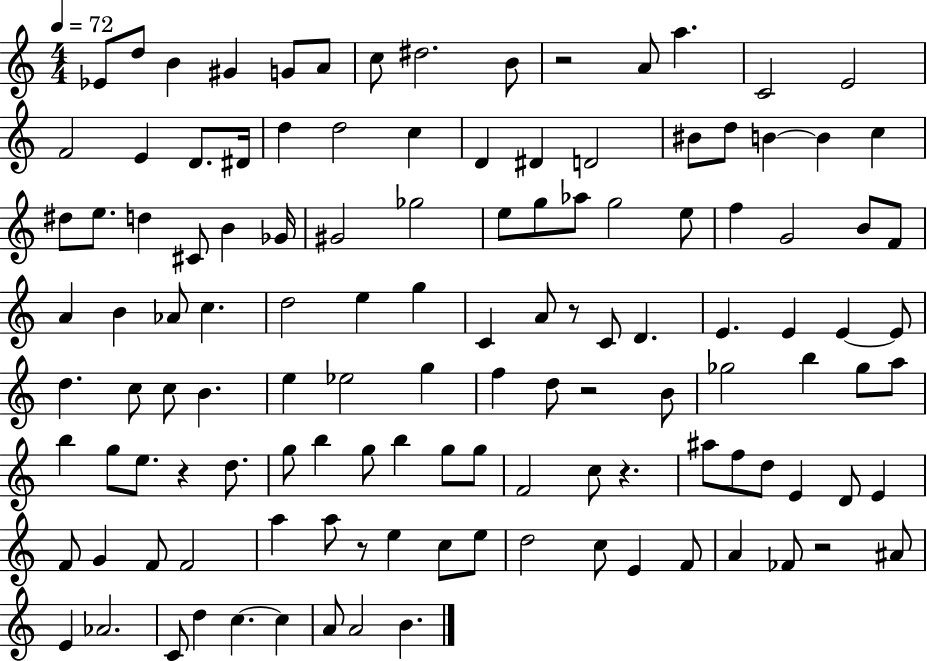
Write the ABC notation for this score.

X:1
T:
M:4/4
L:1/8
Q:1/4=72
K:C
_E d B2 ^G2 =G A | c ^d6 B | z4 A a3 | C4 E4 |
F4 E2 D3/2 ^D/2 | d2 d4 c2 | D2 ^D2 =D4 | ^B d =B2- =B2 c2 |
^d e3/2 =d2 ^C B2 _G/2 | ^G4 _g4 | e g _a g4 e | f2 G4 B F |
A2 B2 _A c3 | d4 e2 g2 | C2 A z C D3 | E3 E2 E2- E |
d3 c c B3 | e2 _e4 g2 | f2 d z4 B | _g4 b2 _g a |
b2 g e3/2 z2 d3/2 | g b2 g b2 g g | F4 c z3 | ^a f d E2 D E2 |
F G2 F F4 | a2 a z e2 c e | d4 c E2 F | A2 _F z4 ^A |
E2 _A6 | C d2 c3- c2 | A A4 B3 |]